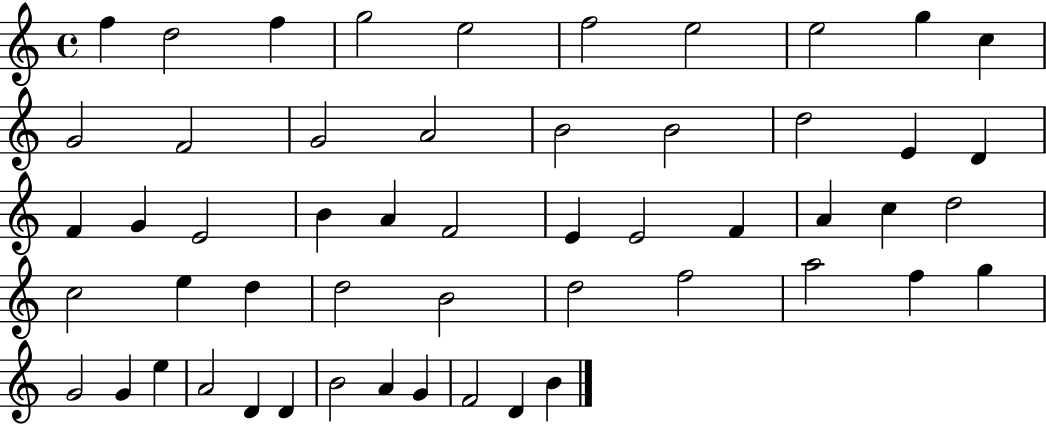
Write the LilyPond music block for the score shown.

{
  \clef treble
  \time 4/4
  \defaultTimeSignature
  \key c \major
  f''4 d''2 f''4 | g''2 e''2 | f''2 e''2 | e''2 g''4 c''4 | \break g'2 f'2 | g'2 a'2 | b'2 b'2 | d''2 e'4 d'4 | \break f'4 g'4 e'2 | b'4 a'4 f'2 | e'4 e'2 f'4 | a'4 c''4 d''2 | \break c''2 e''4 d''4 | d''2 b'2 | d''2 f''2 | a''2 f''4 g''4 | \break g'2 g'4 e''4 | a'2 d'4 d'4 | b'2 a'4 g'4 | f'2 d'4 b'4 | \break \bar "|."
}